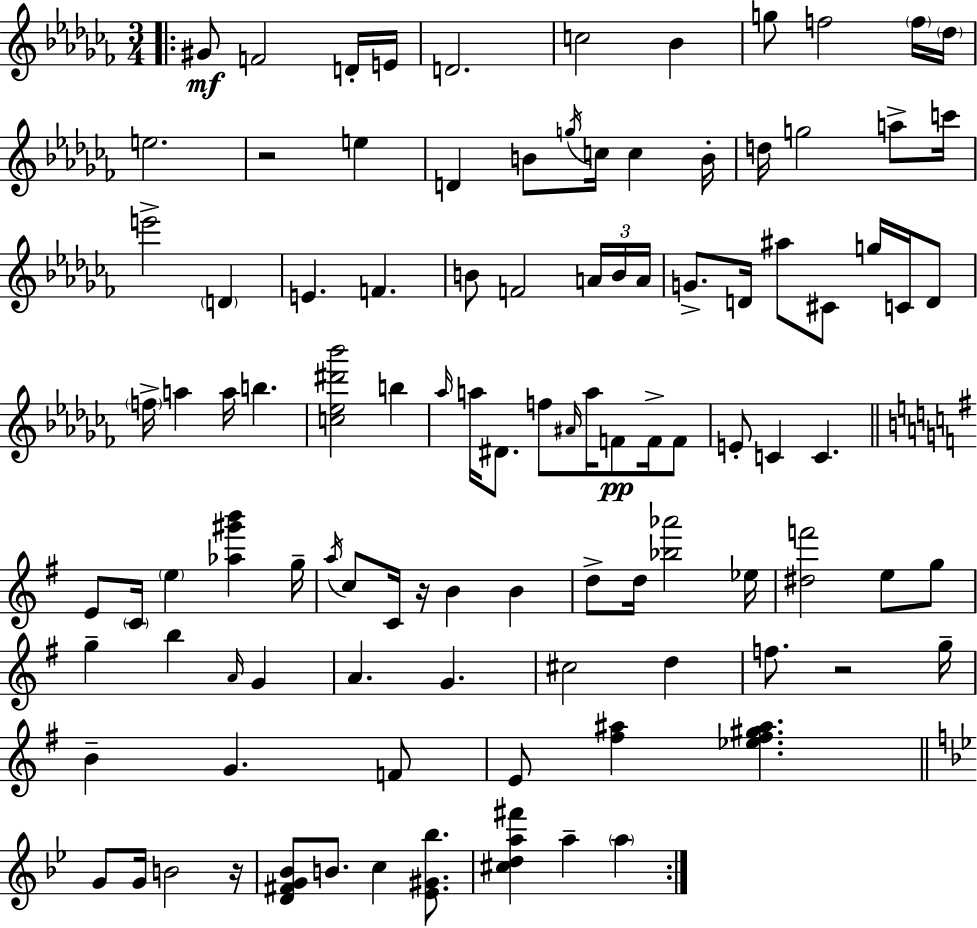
X:1
T:
M:3/4
L:1/8
K:Abm
|: !mf!^G =F4 .=D/2 =E/2 | =D6 | =c4 B2 | =g =f4 =f/2 d/2 |
=e6 | z4 =e2 | =D2 =B {/=g/2} =c/2 =c2 .=B/2 | =d/2 =g4 !accent!=a =c'/2 |
!accent!=e'4 =D2 | =E3 =F3 | =B =F4 (3=A/2 =B/2 =A/2 | !accent!=G3/2 =D/2 ^a ^C =g/2 =C/2 =D |
!accent!=f/2 =a2 =a/2 =b3 | [=ce^d'b']4 =b2 | {a/2} =a/2 ^D3/2 =f {^A/2} =a/2 !pp!=F !accent!=F/2 =F | .=E =C2 =C3 ||
K:G
E C/2 e2 [_a^g'b']2 !tenuto!=g/2 | {/a/2} c C/2 z/2 B2 B2 | !accent!d d/2 [_b_a']4 _e/2 | [^d=f']4 e g |
!tenuto!g2 b2 {A/2} G2 | A3 G3 | ^c4 d2 | =f3/2 z4 !tenuto!g/2 |
!tenuto!B2 G3 =F | E [f^a]2 [_ef^g^a]3 ||
K:Bb
G G/2 =B4 z/2 | [D^FGB] =B3/2 c2 [E^G_b]3/2 | [^cda^f']2 !tenuto!a2 a2 :|